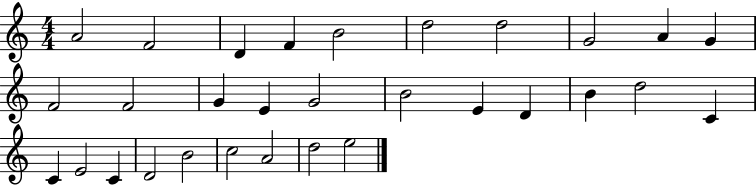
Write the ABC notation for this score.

X:1
T:
M:4/4
L:1/8
K:C
A4 F4 | D2 F2 B4 | d4 d4 | G4 A2 G2 |
F4 F4 | G2 E2 G4 | B4 E2 D2 | B2 d4 C2 |
C2 E4 C2 | D4 B4 | c4 A4 | d4 e4 |]